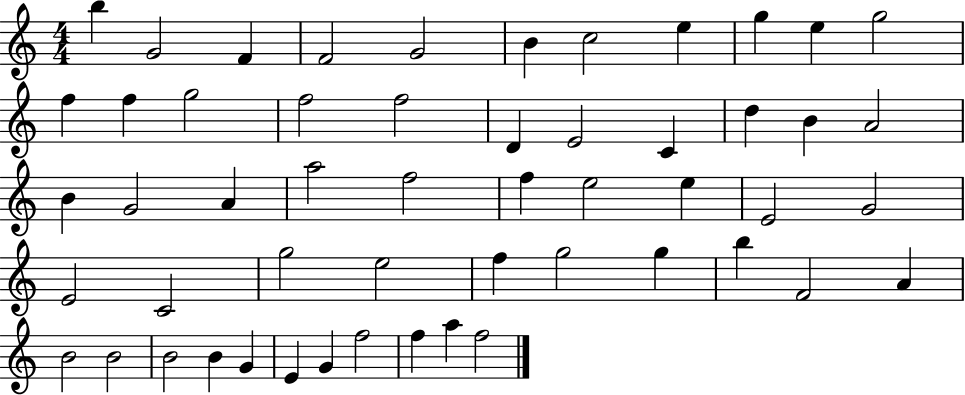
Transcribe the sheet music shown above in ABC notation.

X:1
T:
M:4/4
L:1/8
K:C
b2 G4 F2 | F4 G4 | B2 c4 e2 | g2 e2 g4 |
f2 f2 g4 | f4 f4 | D2 E4 C2 | d2 B2 A4 |
B2 G4 A2 | a4 f4 | f2 e4 e2 | E4 G4 |
E4 C4 | g4 e4 | f2 g4 g2 | b2 F4 A2 |
B4 B4 | B4 B2 G2 | E2 G2 f4 | f2 a2 f4 |]